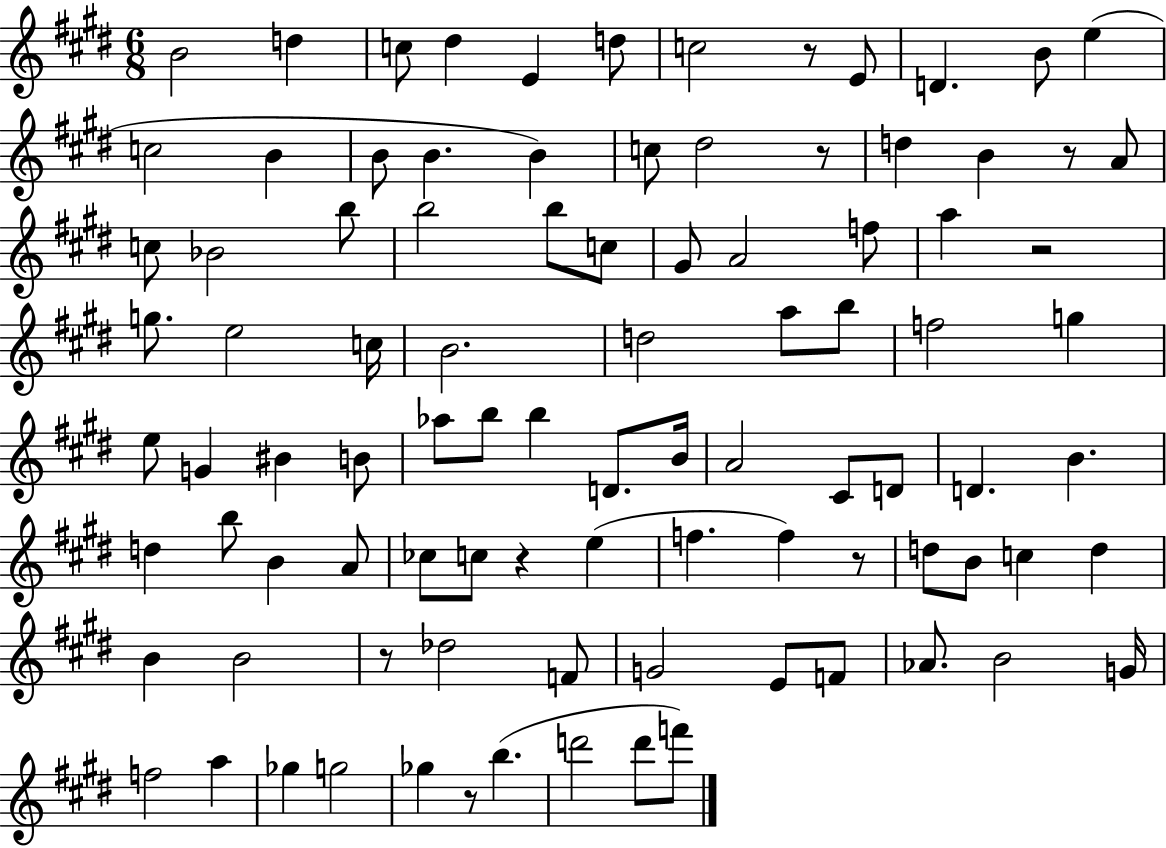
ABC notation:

X:1
T:
M:6/8
L:1/8
K:E
B4 =d2 | =c d2 E2 =d | =c4 z E | =D3 B (e2 |
=c4 B2 | B B3 B2) | =c d4 z | =d2 B2 z A |
=c _B4 =b | b4 b =c | G A4 =f | a2 z4 |
=g3/2 e4 =c/2 | B6 | =d4 a b | =f4 =g2 |
e =G2 ^B2 =B | _a b b2 =D3/2 B/2 | A4 C =D | =D3 B3 |
=d2 b B2 A | _c =c z2 (e2 | =f3 =f2) z | =d B =c2 =d2 |
B2 B4 | z _d4 =F | =G4 E =F | _A3/2 B4 =G/2 |
=f4 a2 | _g2 =g4 | _g2 z (b3 | =d'4 =d' =f') |]